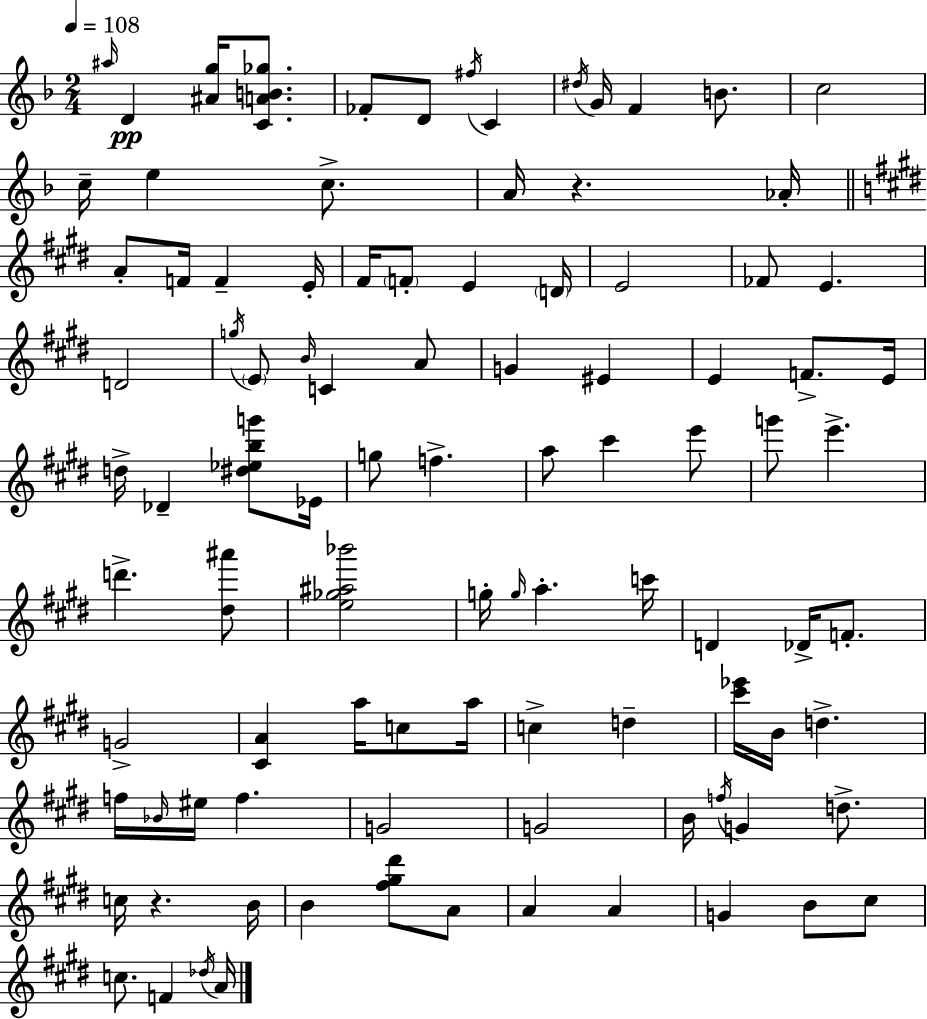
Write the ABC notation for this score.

X:1
T:
M:2/4
L:1/8
Q:1/4=108
K:F
{^a/2} !pp!D2 [^Ag]/2 [C=A=B_g]3/2 | ._F D {/^f/2} C2 | {/^d/2} G/2 F2 =B3/2 | c4 |
!tenuto!c/2 e2 !accent!c3/2 | A/2 z3 ._A/2 ||
K:E
.A =F/2 !tenuto!=F2 .E/2 | F/2 .=F E2 =D/2 | E4 | _F E3 |
=D4 | {/=g/2} E {B/2} =C2 A | =G2 ^E2 | E2 !accent!=F3/2 E/2 |
!accent!=d/2 !tenuto!_D2 [^d_eb=g'] _E/2 | =g !accent!=f3 | a c'2 e' | =g' !accent!e'3 |
!accent!=d'3 [^d^a'] | [e_g^a_b']4 | .=g/2 {=g/2} .a3 =c'/2 | =D2 !accent!_D/2 .=F3/2 |
!accent!=G4 | [CA]2 a/2 =c a/2 | !accent!=c2 !tenuto!=d2 | [c'_e']/2 B/2 !accent!=d3 |
=f/2 {_B/2} ^e/2 =f3 | =G4 | =G4 | B/2 {/=f/2} =G2 !accent!=d3/2 |
=c/2 z3 B/2 | B2 [fgd'] A | A2 A2 | =G2 B c |
=c3/2 =F2 {/_d/2} A/2 |]